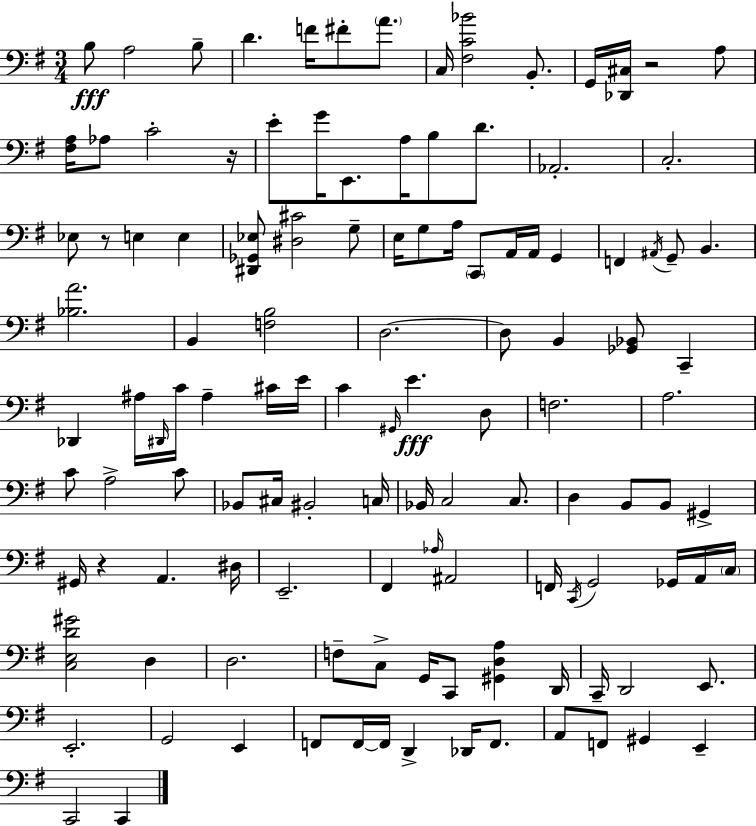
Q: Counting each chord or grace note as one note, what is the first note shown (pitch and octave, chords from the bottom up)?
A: B3